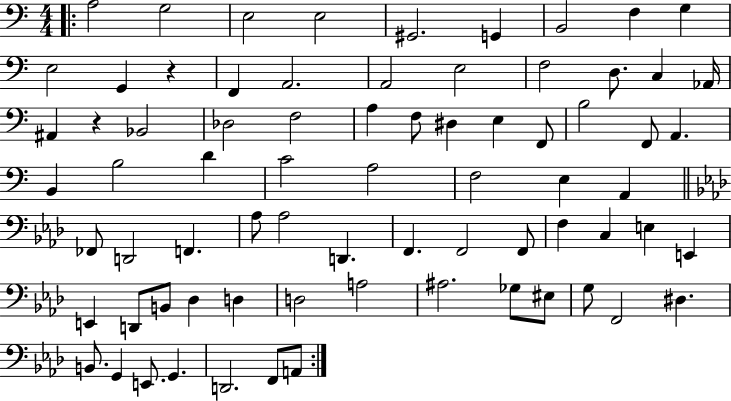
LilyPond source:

{
  \clef bass
  \numericTimeSignature
  \time 4/4
  \key c \major
  \repeat volta 2 { \bar ".|:" a2 g2 | e2 e2 | gis,2. g,4 | b,2 f4 g4 | \break e2 g,4 r4 | f,4 a,2. | a,2 e2 | f2 d8. c4 aes,16 | \break ais,4 r4 bes,2 | des2 f2 | a4 f8 dis4 e4 f,8 | b2 f,8 a,4. | \break b,4 b2 d'4 | c'2 a2 | f2 e4 a,4 | \bar "||" \break \key f \minor fes,8 d,2 f,4. | aes8 aes2 d,4. | f,4. f,2 f,8 | f4 c4 e4 e,4 | \break e,4 d,8 b,8 des4 d4 | d2 a2 | ais2. ges8 eis8 | g8 f,2 dis4. | \break b,8. g,4 e,8. g,4. | d,2. f,8 a,8 | }
}